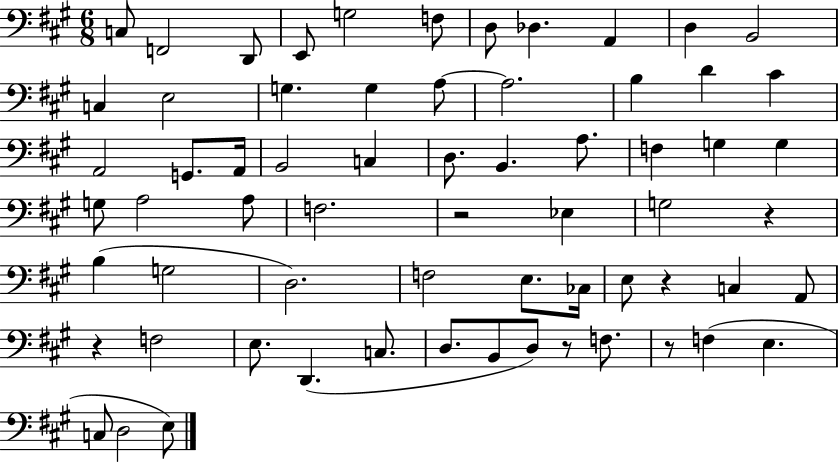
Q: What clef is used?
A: bass